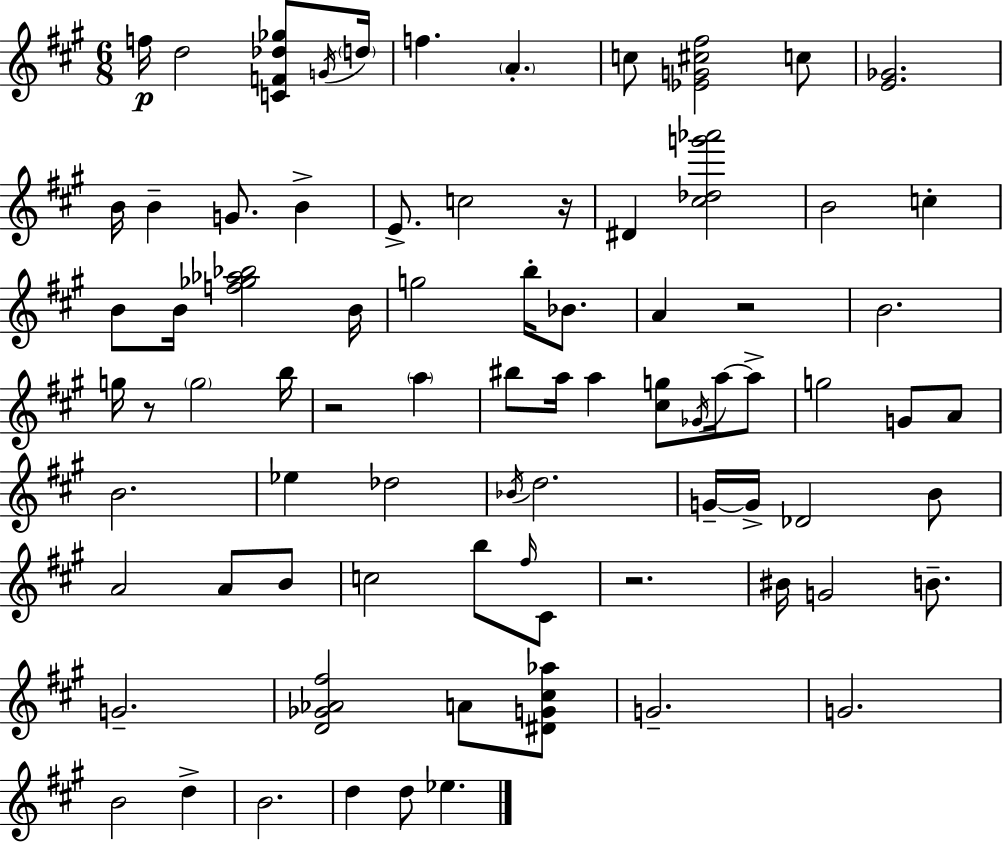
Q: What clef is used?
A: treble